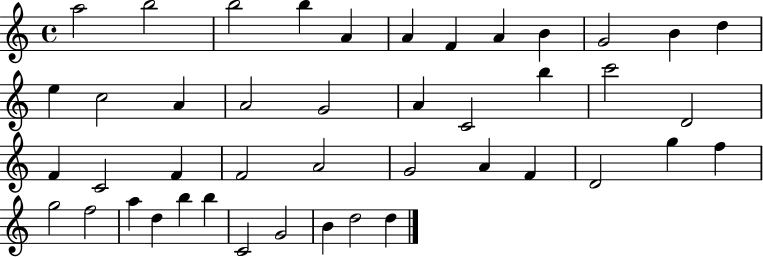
{
  \clef treble
  \time 4/4
  \defaultTimeSignature
  \key c \major
  a''2 b''2 | b''2 b''4 a'4 | a'4 f'4 a'4 b'4 | g'2 b'4 d''4 | \break e''4 c''2 a'4 | a'2 g'2 | a'4 c'2 b''4 | c'''2 d'2 | \break f'4 c'2 f'4 | f'2 a'2 | g'2 a'4 f'4 | d'2 g''4 f''4 | \break g''2 f''2 | a''4 d''4 b''4 b''4 | c'2 g'2 | b'4 d''2 d''4 | \break \bar "|."
}